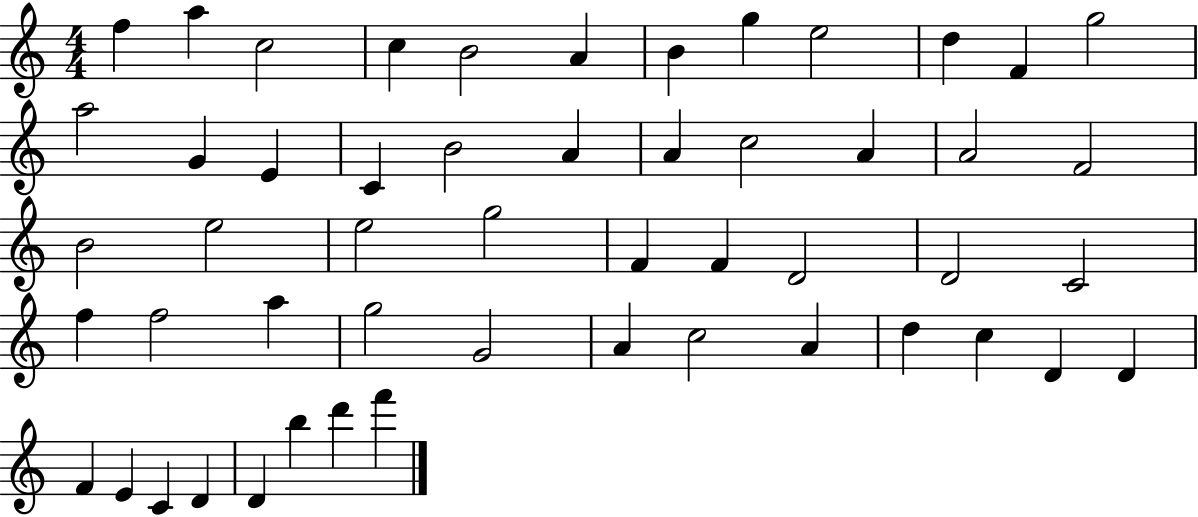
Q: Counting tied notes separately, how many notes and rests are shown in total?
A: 52